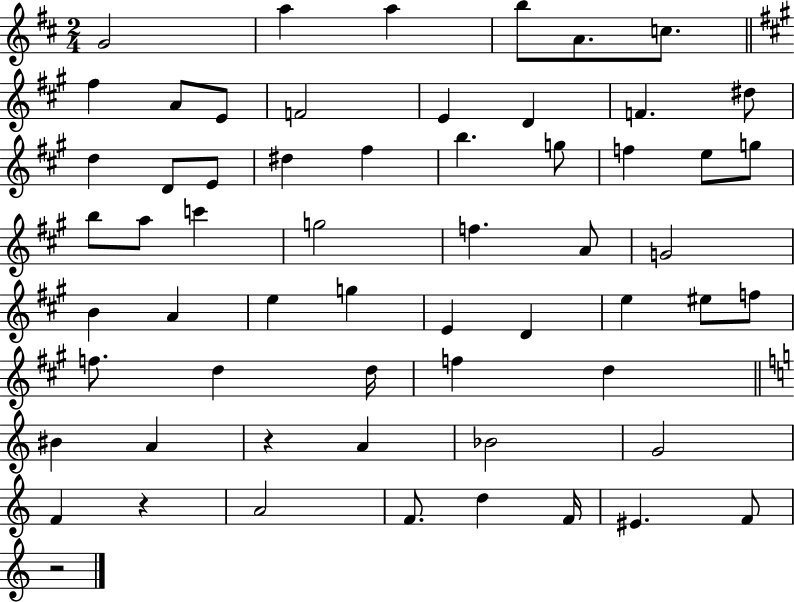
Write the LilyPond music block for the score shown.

{
  \clef treble
  \numericTimeSignature
  \time 2/4
  \key d \major
  g'2 | a''4 a''4 | b''8 a'8. c''8. | \bar "||" \break \key a \major fis''4 a'8 e'8 | f'2 | e'4 d'4 | f'4. dis''8 | \break d''4 d'8 e'8 | dis''4 fis''4 | b''4. g''8 | f''4 e''8 g''8 | \break b''8 a''8 c'''4 | g''2 | f''4. a'8 | g'2 | \break b'4 a'4 | e''4 g''4 | e'4 d'4 | e''4 eis''8 f''8 | \break f''8. d''4 d''16 | f''4 d''4 | \bar "||" \break \key c \major bis'4 a'4 | r4 a'4 | bes'2 | g'2 | \break f'4 r4 | a'2 | f'8. d''4 f'16 | eis'4. f'8 | \break r2 | \bar "|."
}